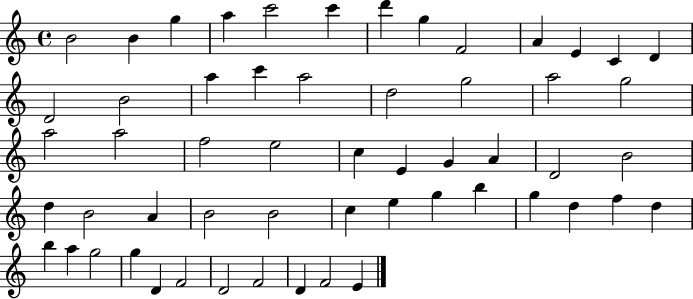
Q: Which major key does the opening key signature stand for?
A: C major